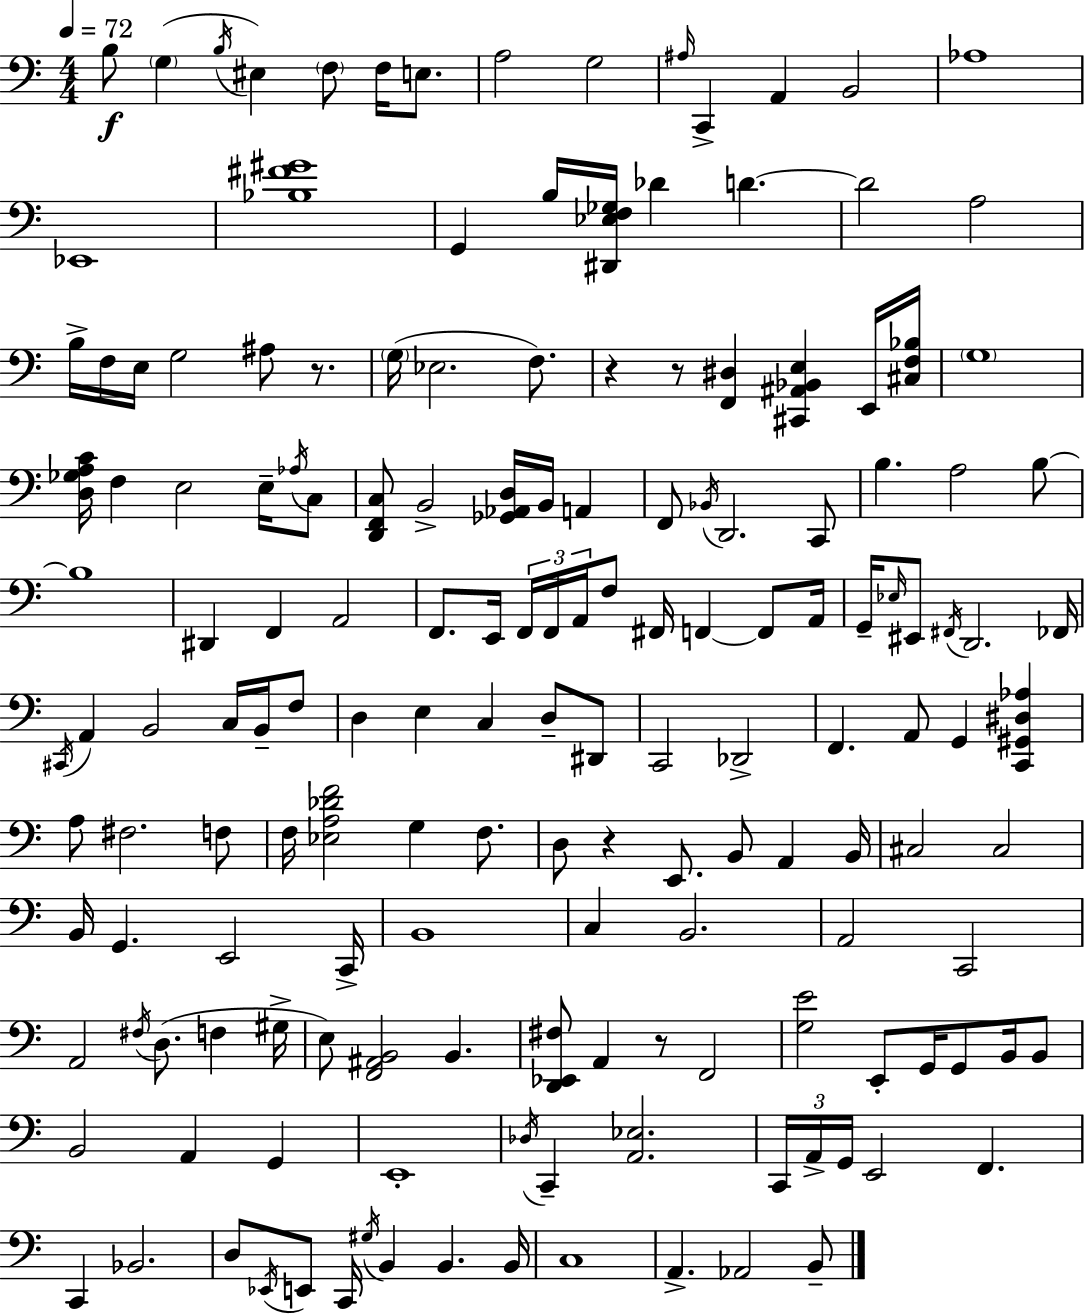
B3/e G3/q {B3/s} E#3/q F3/e F3/s E3/e. A3/h G3/h {A#3/s} C2/q A2/q B2/h Ab3/w Eb2/w [Bb3,F#4,G#4]/w G2/q B3/s [D#2,Eb3,F3,Gb3]/s Db4/q D4/q. D4/h A3/h B3/s F3/s E3/s G3/h A#3/e R/e. G3/s Eb3/h. F3/e. R/q R/e [F2,D#3]/q [C#2,A#2,Bb2,E3]/q E2/s [C#3,F3,Bb3]/s G3/w [D3,Gb3,A3,C4]/s F3/q E3/h E3/s {Ab3/s} C3/e [D2,F2,C3]/e B2/h [Gb2,Ab2,D3]/s B2/s A2/q F2/e {Bb2/s} D2/h. C2/e B3/q. A3/h B3/e B3/w D#2/q F2/q A2/h F2/e. E2/s 3(F2/s F2/s A2/s) F3/e F#2/s F2/q F2/e A2/s G2/s {Eb3/s} E#2/e {F#2/s} D2/h. Fb2/s {C#2/s} A2/q B2/h C3/s B2/s F3/e D3/q E3/q C3/q D3/e D#2/e C2/h Db2/h F2/q. A2/e G2/q [C2,G#2,D#3,Ab3]/q A3/e F#3/h. F3/e F3/s [Eb3,A3,Db4,F4]/h G3/q F3/e. D3/e R/q E2/e. B2/e A2/q B2/s C#3/h C#3/h B2/s G2/q. E2/h C2/s B2/w C3/q B2/h. A2/h C2/h A2/h {F#3/s} D3/e. F3/q G#3/s E3/e [F2,A#2,B2]/h B2/q. [D2,Eb2,F#3]/e A2/q R/e F2/h [G3,E4]/h E2/e G2/s G2/e B2/s B2/e B2/h A2/q G2/q E2/w {Db3/s} C2/q [A2,Eb3]/h. 3(C2/s A2/s G2/s) E2/h F2/q. C2/q Bb2/h. D3/e {Eb2/s} E2/e C2/s {G#3/s} B2/q B2/q. B2/s C3/w A2/q. Ab2/h B2/e